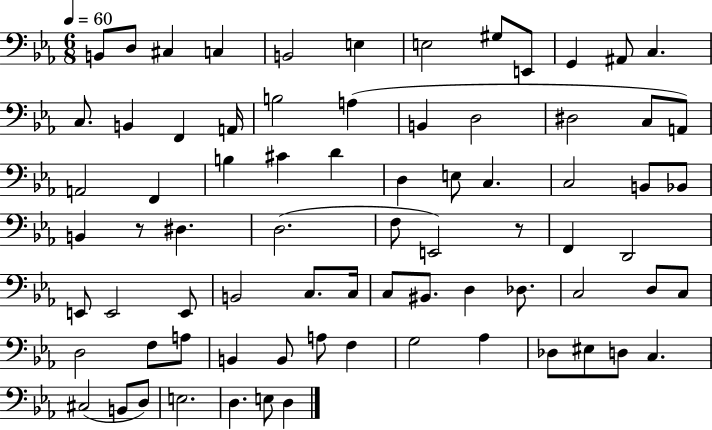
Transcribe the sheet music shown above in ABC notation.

X:1
T:
M:6/8
L:1/8
Q:1/4=60
K:Eb clef=bass
=B,, D, ^C,2 =C,2 | =B,,4 =E,2 | =E,4 ^G, =E,, | G,,2 ^A,, C,3 |
C,3/2 =B,,2 F,,2 =A,,/2 | =B,4 (=A,2 | =B,,2 D,4 | ^D,4 C, =A,,) |
=A,,4 F,,2 | =B,2 ^C2 D2 | D,2 =E, C,3 | C,4 =B,, _B,, |
=B,,2 z ^D,3 | (D,6 | F, =E,,4) z | F,,2 D,,4 |
=E,, =E,,4 =E,, | =B,,4 C,3/2 C,/2 | C, ^B,,3/2 D,2 _D,3/2 | C,4 D, C, |
D,4 F, =A, | =B,,2 =B,, =A, F,2 | G,4 A,2 | _D, ^E, =D, C,3 |
(^C,4 =B,, D,) | =E,6 | D,3 =E, D,2 |]